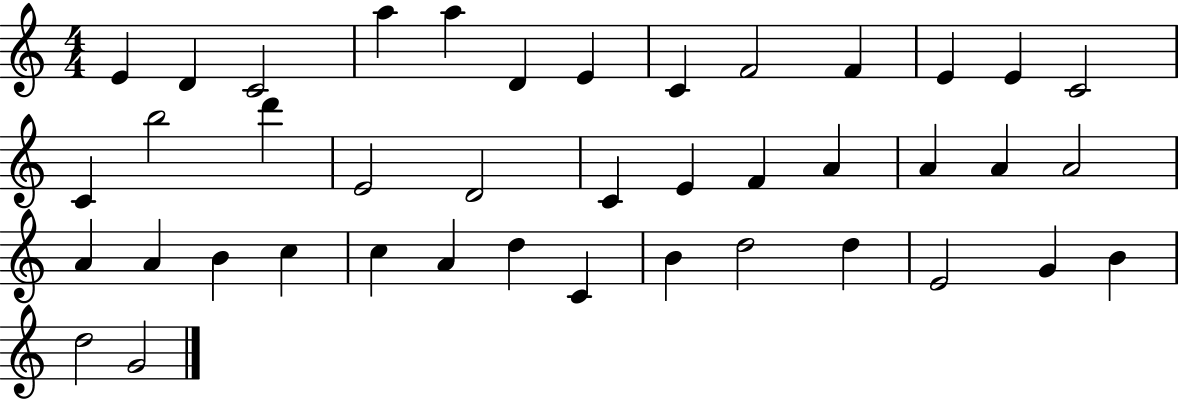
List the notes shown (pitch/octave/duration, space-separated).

E4/q D4/q C4/h A5/q A5/q D4/q E4/q C4/q F4/h F4/q E4/q E4/q C4/h C4/q B5/h D6/q E4/h D4/h C4/q E4/q F4/q A4/q A4/q A4/q A4/h A4/q A4/q B4/q C5/q C5/q A4/q D5/q C4/q B4/q D5/h D5/q E4/h G4/q B4/q D5/h G4/h